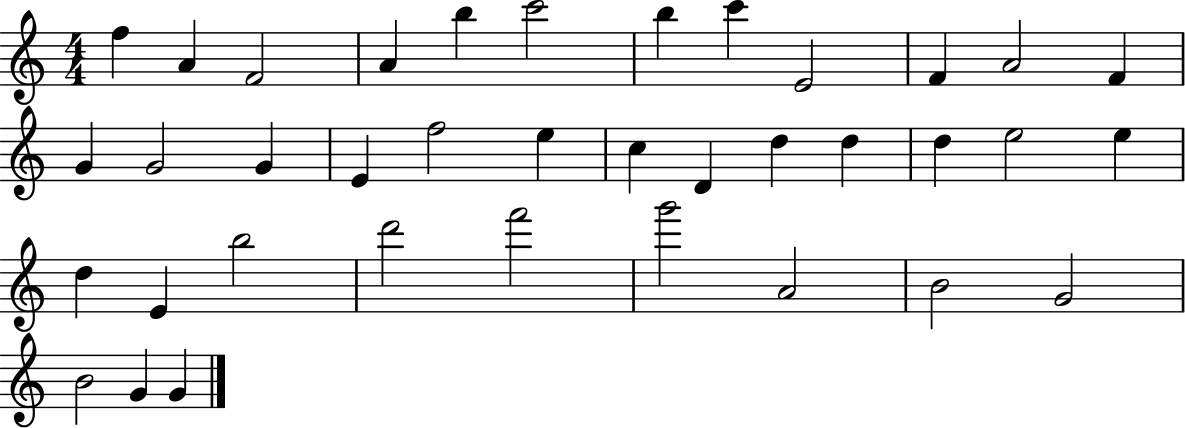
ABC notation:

X:1
T:
M:4/4
L:1/8
K:C
f2 A2 F4 | A2 b2 c'4 | b2 c'2 E4 | F2 A4 F2 |
G2 G4 G2 | E2 f4 e2 | c2 D2 d2 d2 | d2 e4 e2 |
d2 E2 b4 | d'4 f'4 | g'4 A4 | B4 G4 |
B4 G2 G2 |]